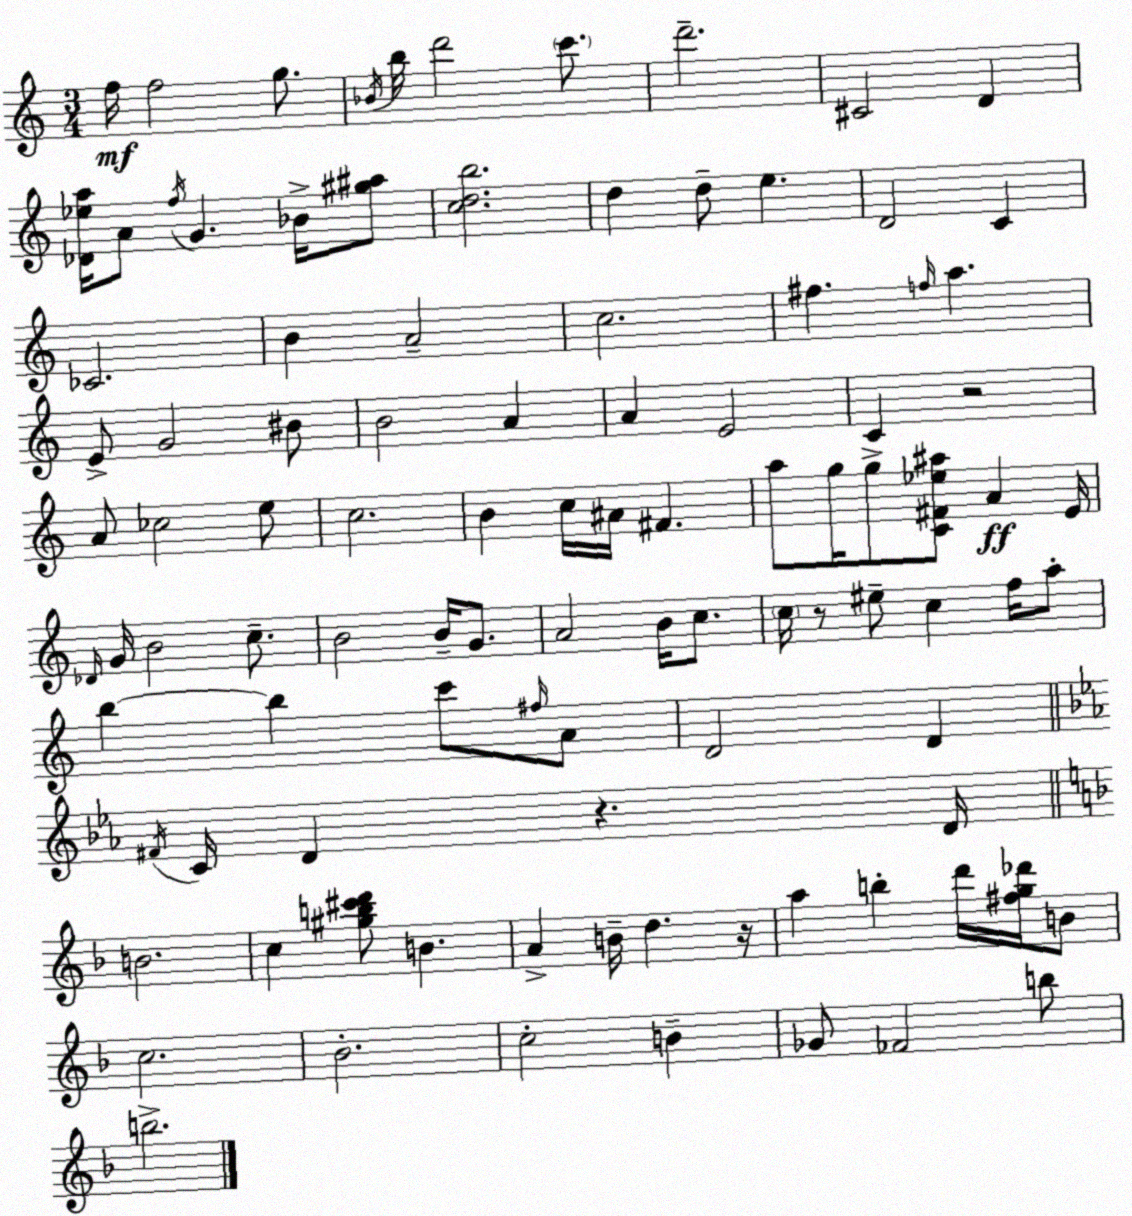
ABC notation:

X:1
T:
M:3/4
L:1/8
K:C
!mf!f/2 f4 g3/2 | {/_B/2} =b/2 d'4 c'3/2 | !tenuto!d'6 | ^C4 D2 |
[_D_ea]/2 A {/f/2} G3 !accent!_B/2 [^g^a] | [cdb]6 | d2 !tenuto!d e3 | D4 C2 |
_C6 | B2 !tenuto!A4 | c6 | ^f3 {=f/2} a3 |
!accent!E G4 ^B | B4 A2 | A2 E4 | C2 z4 |
A _c4 e | c6 | B2 c/2 ^A/2 ^F3 | a g/2 !accent!g [C^F_e^a] !ff!=A2 =E/2 |
{_D/2} G/2 B4 !tenuto!c3/2 | B4 !tenuto!B/2 G3/2 | A4 B/2 c3/2 | c/2 z !tenuto!^e c2 f/2 .a |
b2- b2 c' {^f/2} A | D4 D2 ||
K:Eb
{/^F/2} C/2 D2 z3 D/2 ||
K:F
=B6 | c2 [^g=b^c'd'] =B3 | !accent!A2 !tenuto!=B/2 d3 z/2 | a2 .=b2 d'/2 [^fg_d']/2 =B |
c6 | .B6 | .c4 !tenuto!=B2 | _G _F4 =b |
!accent!=b6 |]